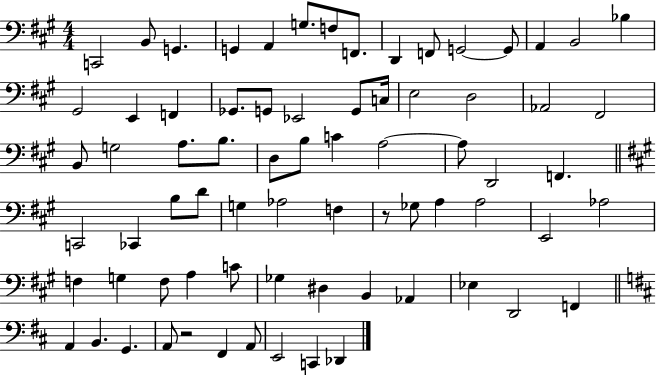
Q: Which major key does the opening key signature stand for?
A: A major